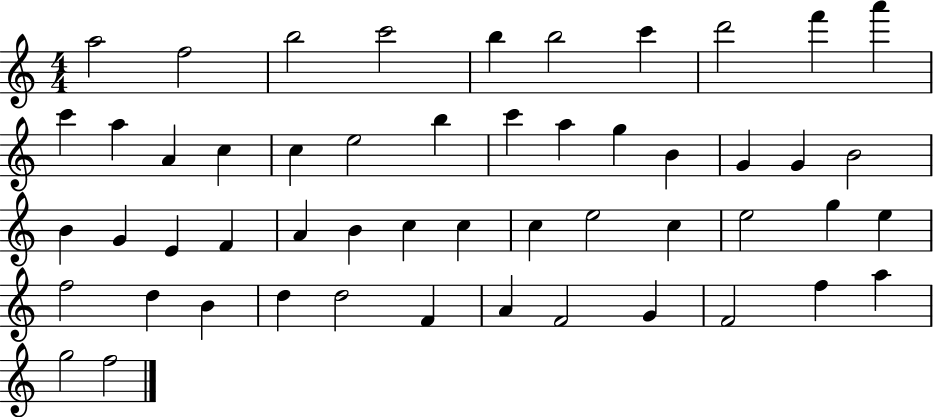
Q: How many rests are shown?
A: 0